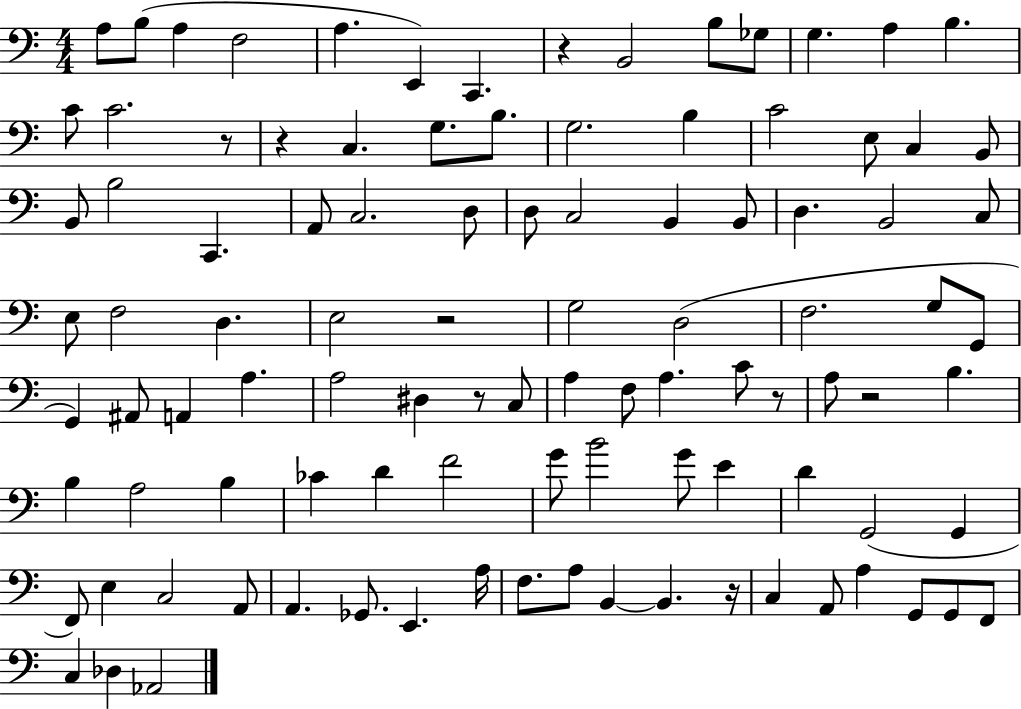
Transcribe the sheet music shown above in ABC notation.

X:1
T:
M:4/4
L:1/8
K:C clef=bass
A, (B, A,2 F,4 | A,3 E,,2) C,,3 | z2 B,,4 B, _G, | G,3 A,2 B,3 |
C C6 z | z2 C,3 G,3/2 B,3/2 | G,6 B,2 | C4 E, C,2 B,, |
B,, B,4 C,,3 | A,, C,6 D, | D, C,4 B,,2 B,, | D,3 B,,4 C, |
E, F,4 D,3 | E,4 z4 | G,4 (D,4 | F,6 G, G,, |
G,,2) ^A,, =A,,2 =A,3 | A,4 ^D,2 z C, | A,2 F, A,3 C z | A, z4 B,3 |
B,2 A,4 B,2 | _C2 D2 F4 | G B4 G E2 | D2 (G,,4 G,,2 |
F,,) E,2 C,4 A,, | A,,3 _G,,3/2 E,,3 A,/2 | F,3/2 A, B,,2- B,,3 z/2 | C,2 A,, A,2 G,, G,, F,, |
C,2 _D,2 _A,,4 |]